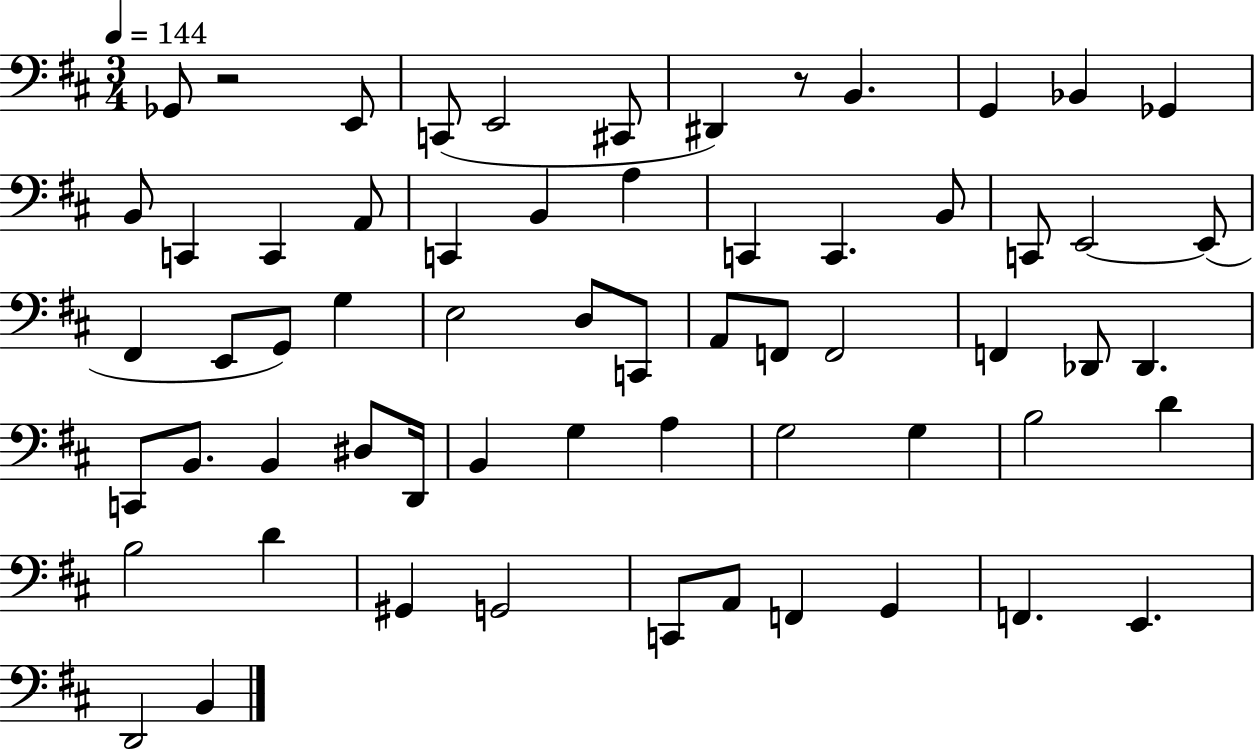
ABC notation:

X:1
T:
M:3/4
L:1/8
Q:1/4=144
K:D clef=bass
_G,, z4 E,, | (=C,, E,,4 ^C,, | ^D,,2) z B,,3 | G,,2 _B,,2 _G,,2 |
B,, =C,,2 =C,,2 A,, | =C,,2 B,,2 A,2 | =C,,2 =C,,3 B,, | =C,, E,,4- (E,, |
F,,2 E,, G,,) G,2 | E,4 D, =C,, | A,, =F,, =F,,4 | =F,,2 _D,, _D,,3 |
=C,, B,,3/2 B,,2 ^D, =D,,/2 | B,,2 G,2 A,2 | G,4 G,2 | B,4 D2 |
B,4 D2 | ^G,,2 =G,,4 | =C,, A,, =F,,2 G,,2 | =F,,3 E,,3 |
D,,4 B,,2 |]